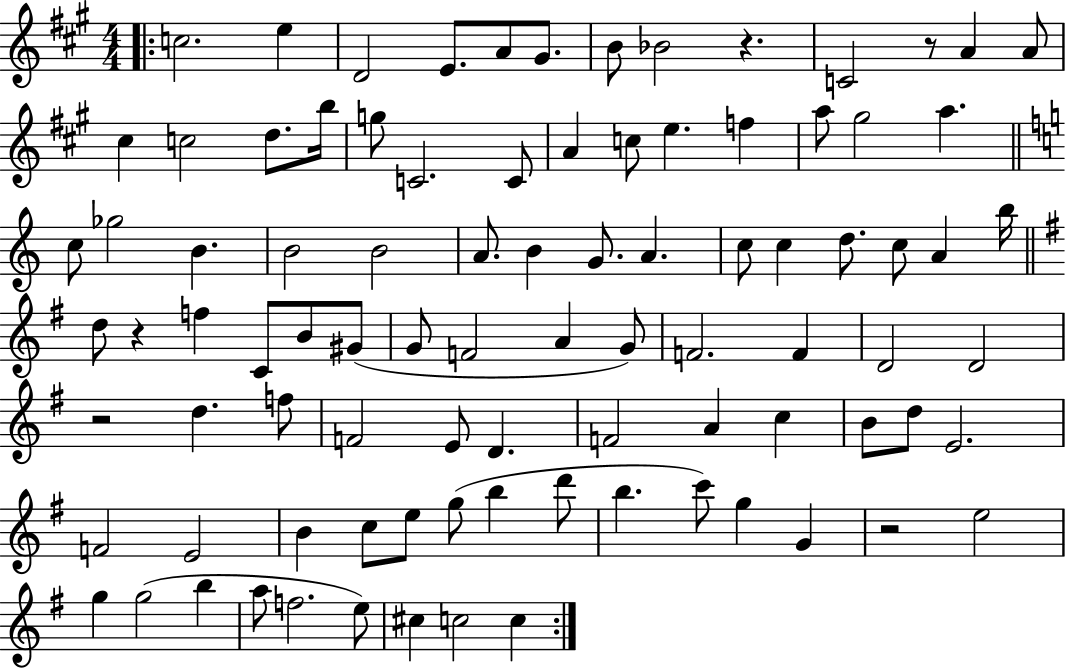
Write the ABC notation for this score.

X:1
T:
M:4/4
L:1/8
K:A
|: =c6 e2 | D4 E3/2 A G3/2 | B _B4 z3 | =C4 z A2 A |
c2 =c4 d3/2 b/2 | =g =C6 =C | A2 =c e3 =f2 | a g4 a3 ||
K:C
c _g4 B3 | B4 B4 | A3/2 B2 G3/2 A3 | c c2 d3/2 c A2 b/2 ||
K:G
d z2 =f2 C B (^G | G =F4 A2 G) | =F6 =F2 | D4 D4 |
z4 d3 =f | =F4 E D3 | =F4 A2 c2 | B d E6 |
=F4 E4 | B2 c e (g b2 d' | b3 c') g2 G2 | z4 e4 |
g2 (g4 b2 | a =f6 e) | ^c2 =c4 =c2 :|